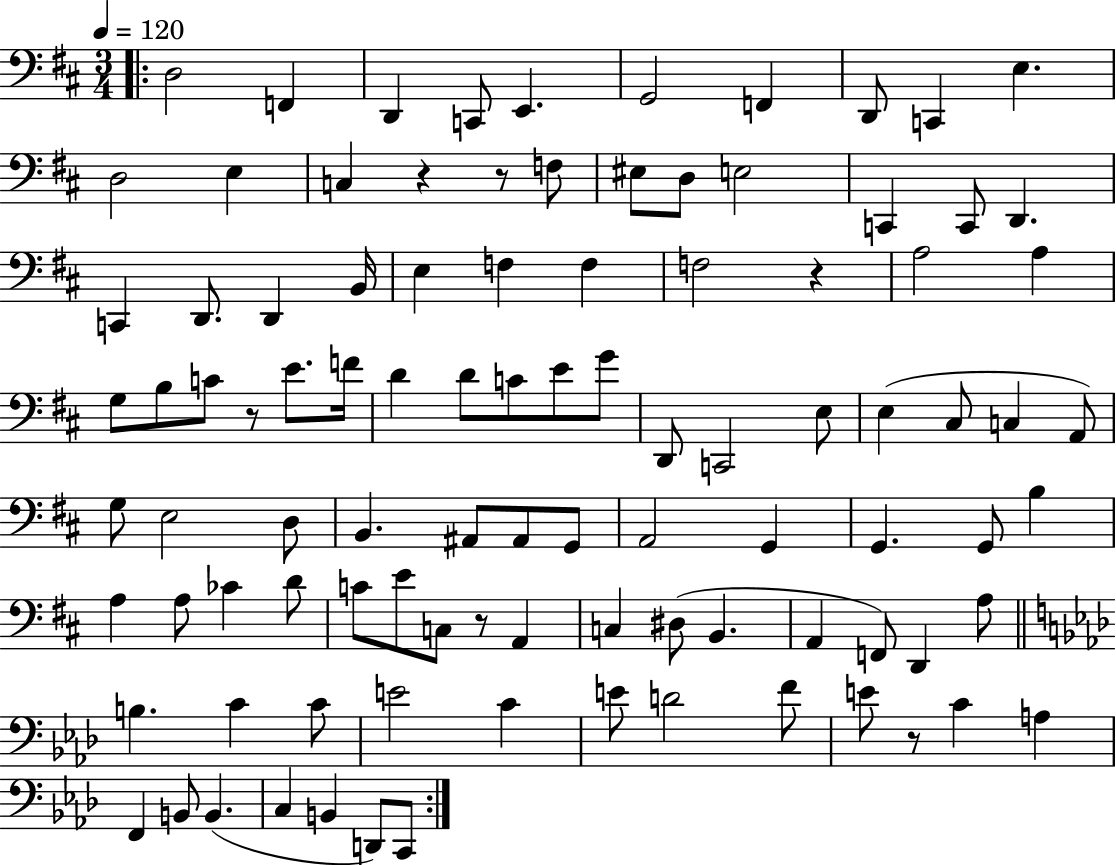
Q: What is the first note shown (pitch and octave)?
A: D3